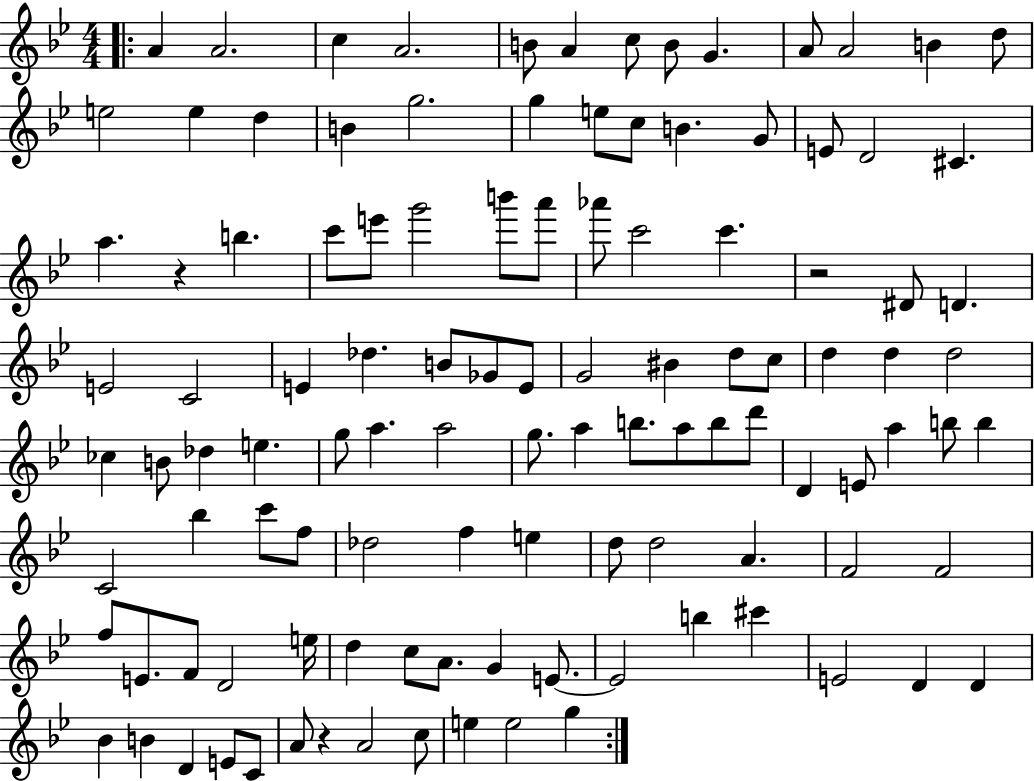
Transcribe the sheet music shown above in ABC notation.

X:1
T:
M:4/4
L:1/8
K:Bb
|: A2 A6 | c2 A6 | =B A2 c =B G3 | A A4 =B2 d |
=e4 =e2 d2 | =B2 g6 | g2 =e c =B3 G | =E D4 ^C3 |
a3 z2 =b3 | c' =e' g'4 =b' a' | _a' c'4 c'3 | z4 ^D =D3 |
=E4 C4 | =E2 _d3 =B _G =E | G4 ^B2 d c | d2 d2 d4 |
_c2 =B _d2 =e3 | g a3 a4 | g3/2 a2 =b3/2 a =b d' | D2 =E a2 =b =b2 |
C4 b2 c' f | _d4 f2 =e2 | d d4 A3 | F4 F4 |
f =E3/2 F D4 =e/2 | d2 c A3/2 G2 =E3/2- | =E4 =b2 ^c'2 | =E4 D2 D2 |
B2 =B2 D2 =E C | A z2 A4 c | =e2 =e4 g2 :|